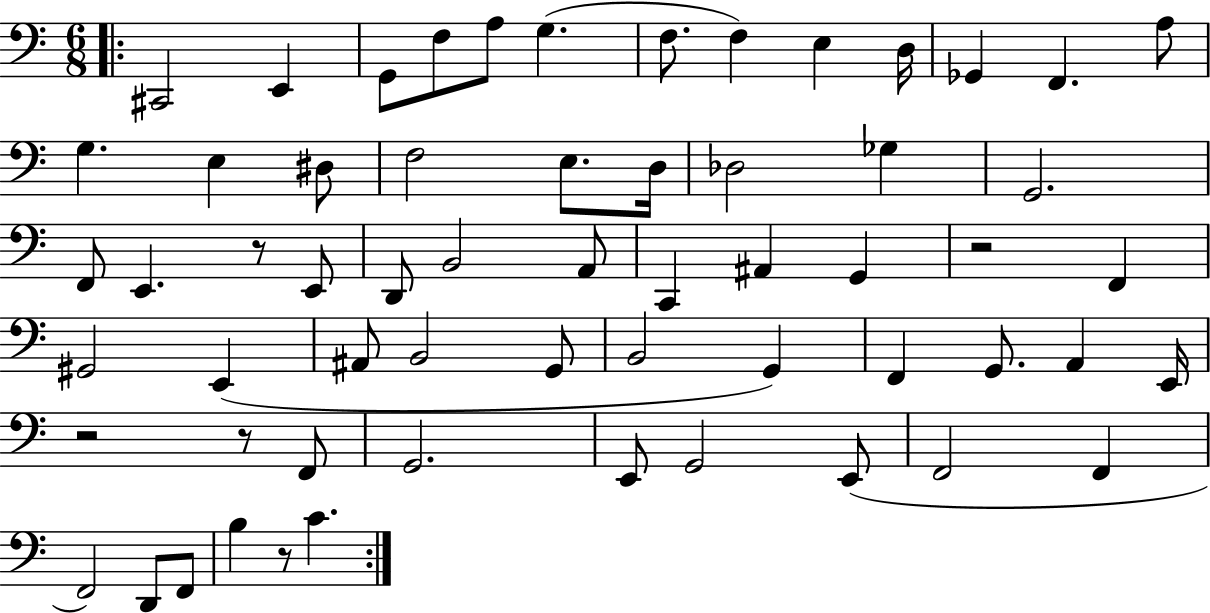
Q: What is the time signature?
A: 6/8